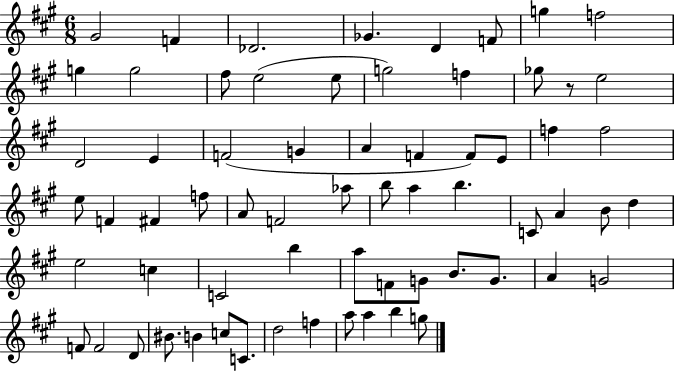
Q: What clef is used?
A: treble